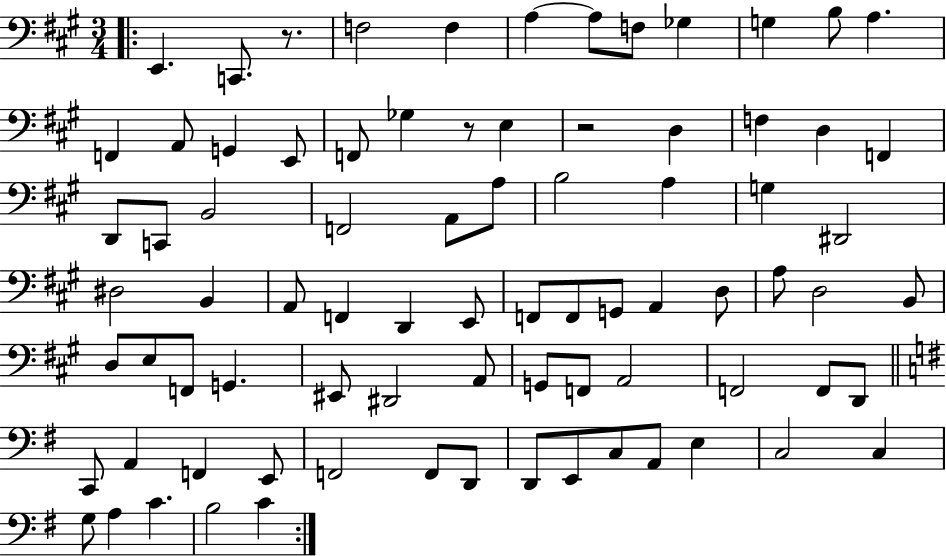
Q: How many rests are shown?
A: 3